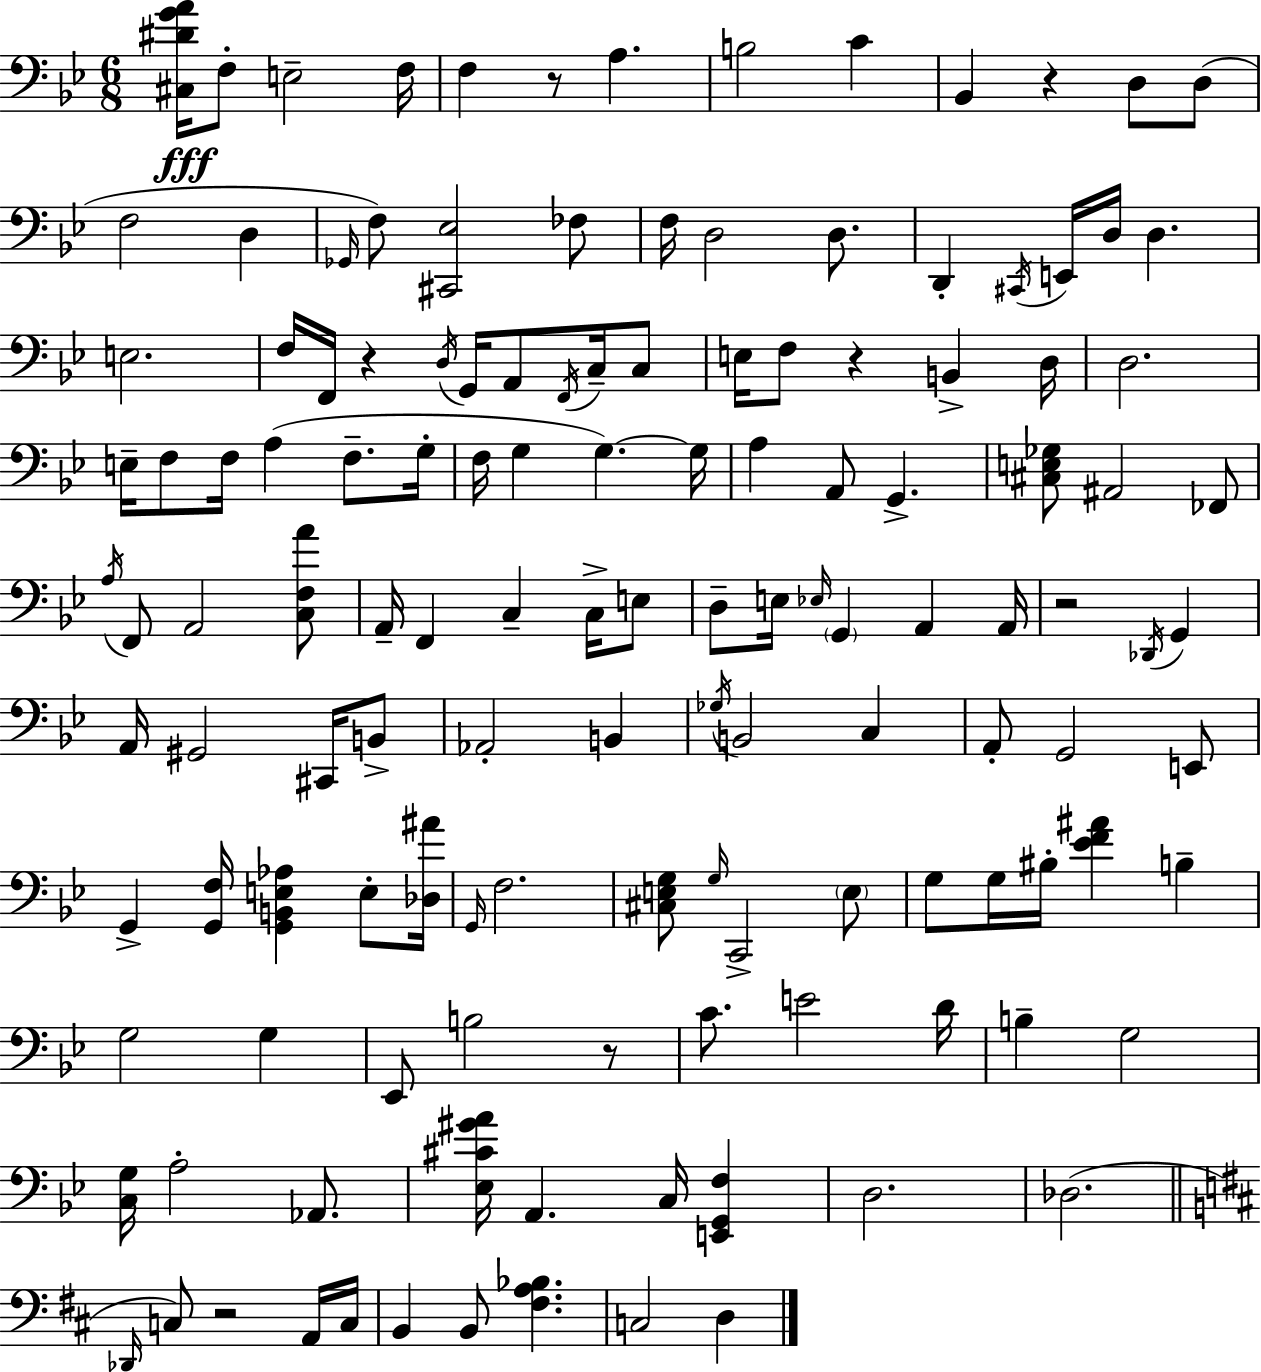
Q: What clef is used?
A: bass